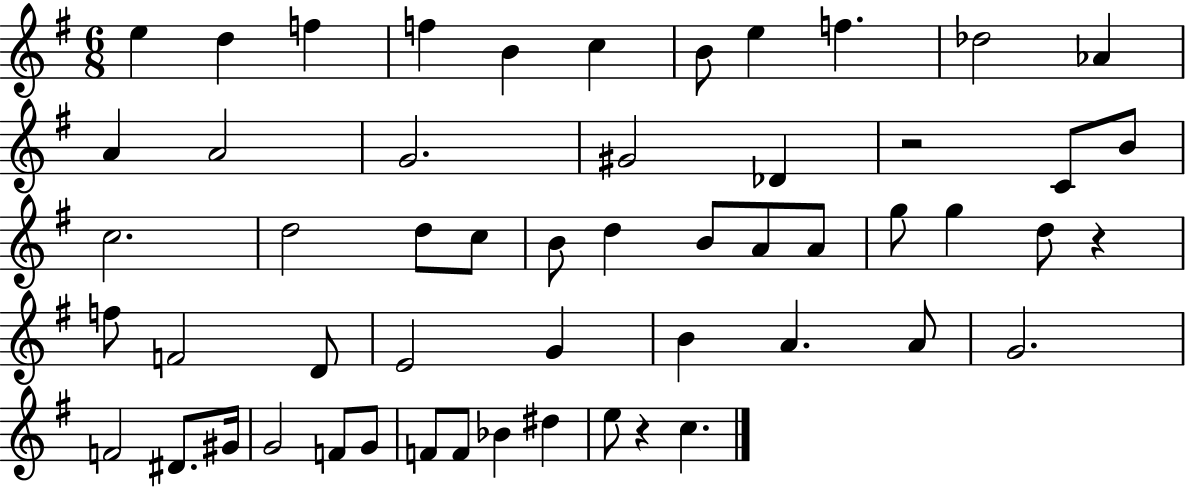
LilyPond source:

{
  \clef treble
  \numericTimeSignature
  \time 6/8
  \key g \major
  e''4 d''4 f''4 | f''4 b'4 c''4 | b'8 e''4 f''4. | des''2 aes'4 | \break a'4 a'2 | g'2. | gis'2 des'4 | r2 c'8 b'8 | \break c''2. | d''2 d''8 c''8 | b'8 d''4 b'8 a'8 a'8 | g''8 g''4 d''8 r4 | \break f''8 f'2 d'8 | e'2 g'4 | b'4 a'4. a'8 | g'2. | \break f'2 dis'8. gis'16 | g'2 f'8 g'8 | f'8 f'8 bes'4 dis''4 | e''8 r4 c''4. | \break \bar "|."
}